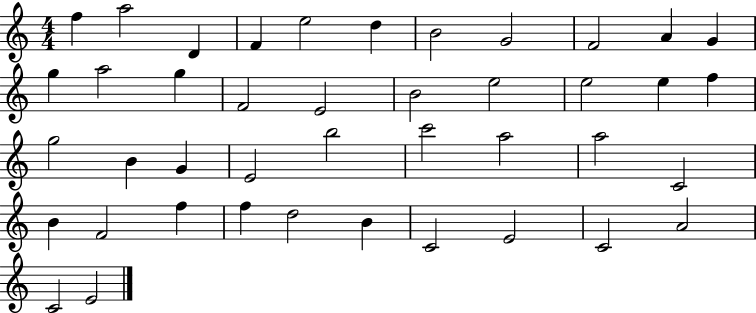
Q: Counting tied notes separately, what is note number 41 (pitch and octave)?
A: C4